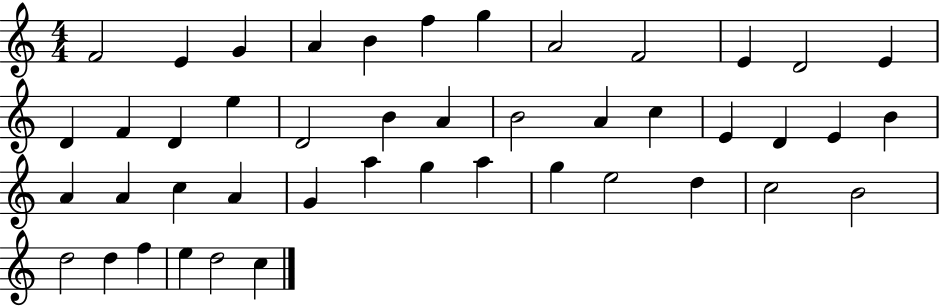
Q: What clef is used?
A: treble